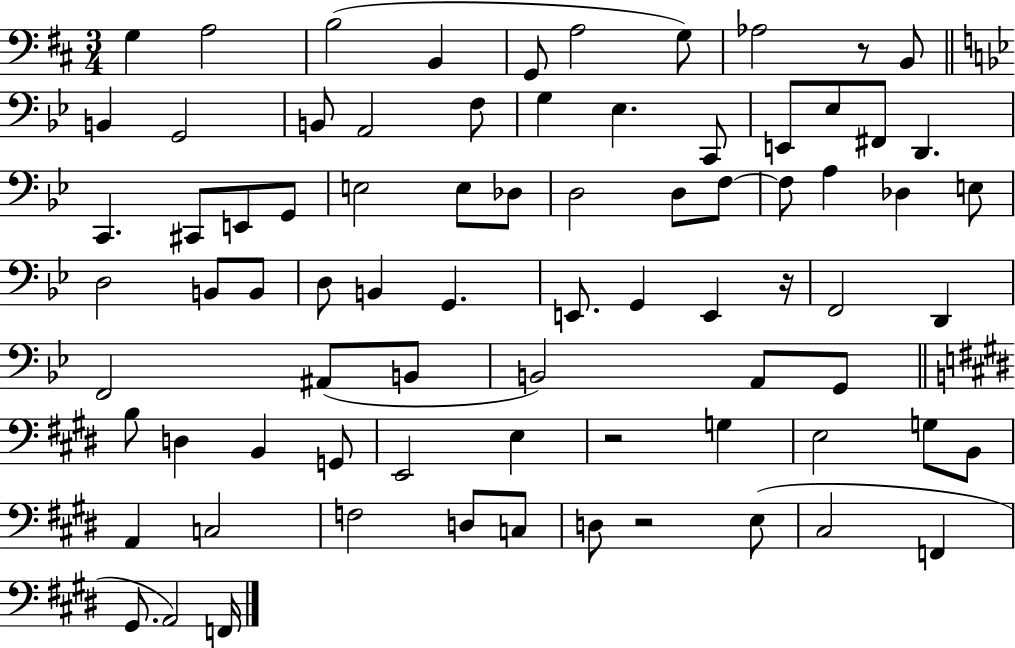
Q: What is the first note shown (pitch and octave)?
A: G3